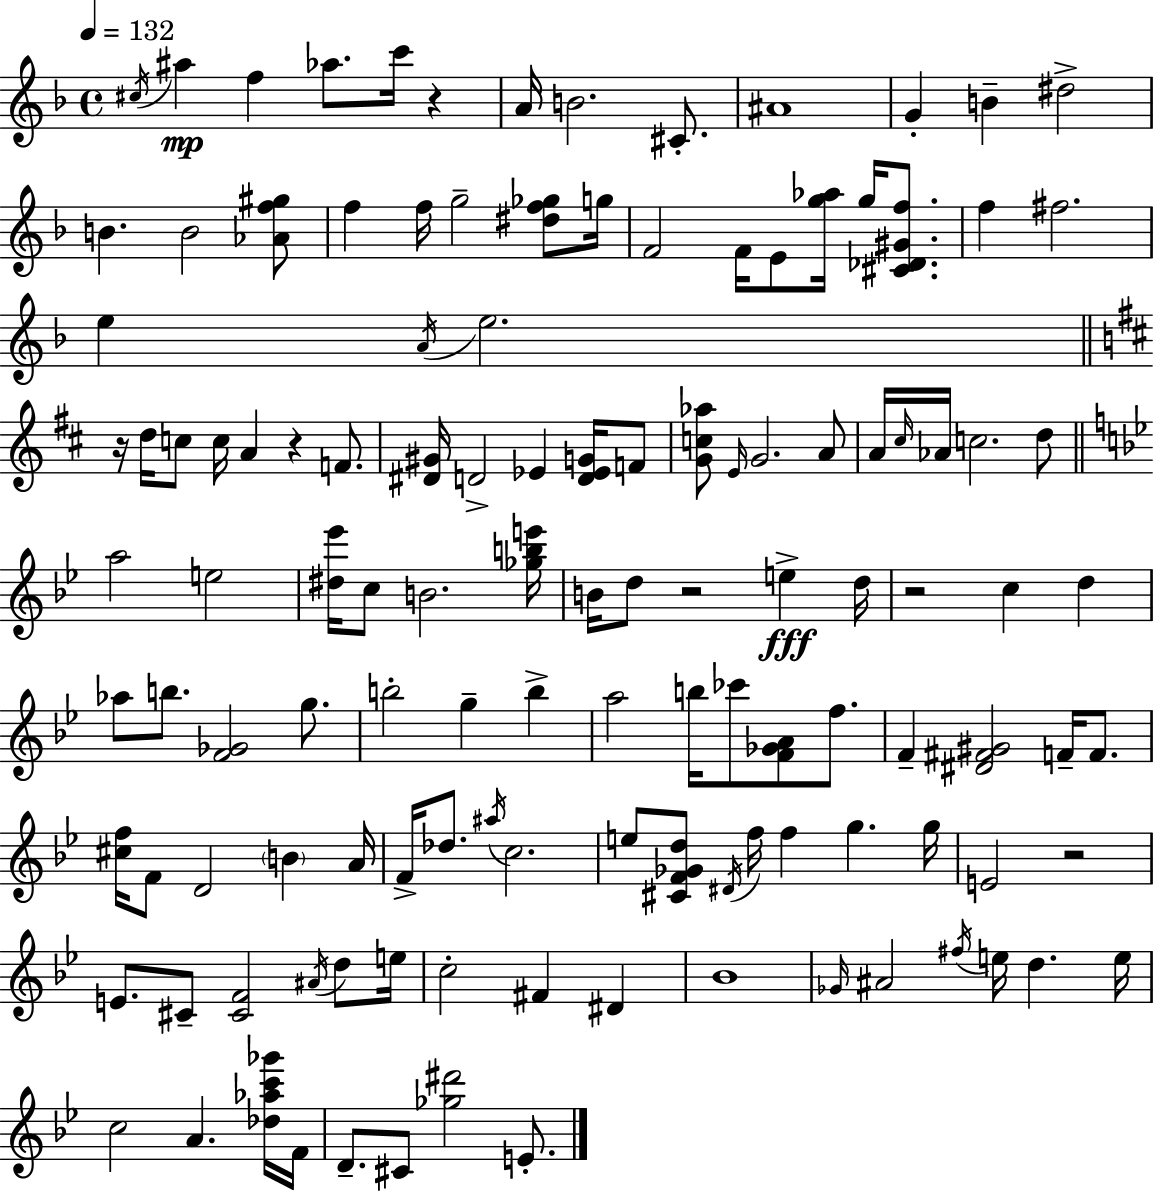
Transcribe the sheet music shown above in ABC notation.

X:1
T:
M:C
L:1/8
Q:1/4=132
K:F
{/^c/2} !mp!^a2 f2 _a3/2 =c'/2 z2 | A/2 =B6 .^C3/2 | ^A8 | .G2 !tenuto!=B2 !accent!^d4 |
=B3 =B4 [_Af^g] | f2 f/2 !tenuto!g4 [^df_g] =g/2 | F4 F/2 E [g_a]/2 g/2 [^C_D^Gf]3/2 | f2 ^f6 |
e2 {/A/2} e6 ||
K:D
z/2 d/2 =c =c/2 A2 z2 =F3/2 | [^D^G]/2 !accent!=D4 _E2 [=D_E=G]/2 =F | [G=c_a] {E/2} G6 =A | A/2 {c/2} _A/2 =c6 d ||
K:Bb
a4 =e4 | [^de']/2 c =B6 [_g=b=e']/2 | =B/2 d z4 !fff!!accent!=e2 d/2 | z4 c2 d2 |
_a =b3/2 [F_G]4 =g3/2 | .=b4 !tenuto!g2 !accent!=b2 | a4 =b/2 _c' [F_GA] f3/2 | !tenuto!F2 [^D^F^G]4 !tenuto!=F/2 =F3/2 |
[^cf]/2 F D4 =B2 A/2 | !accent!F/2 _d3/2 {/^a/2} c6 | =e [^CF_Gd] {/^D/2} f/2 f2 =g3 =g/2 | =E4 z4 |
=E3/2 !tenuto!^C [^CF]4 {/^A/2} d =e/2 | .c4 ^F2 ^D2 | B8 | {_G/2} ^A4 {/^f/2} =e/2 d3 =e/2 |
c4 A3 [_d_ac'_g']/2 F/2 | !tenuto!D3/2 ^C [_g^d']4 .=E3/2 |]